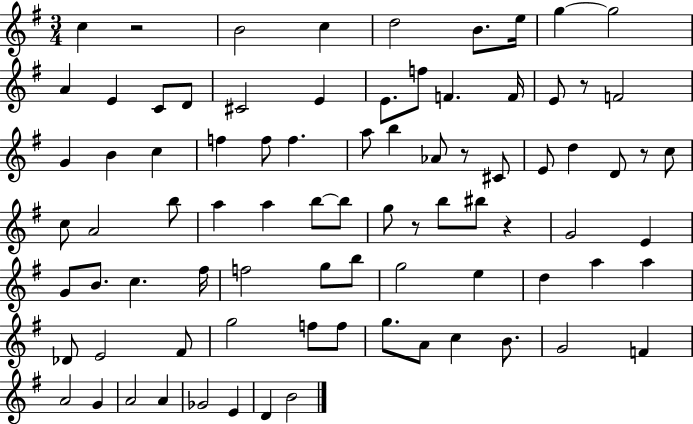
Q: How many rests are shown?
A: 6